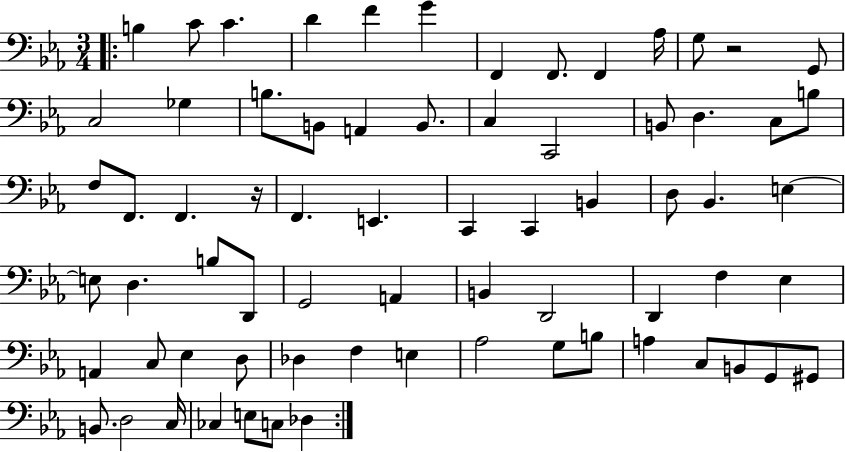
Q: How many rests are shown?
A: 2